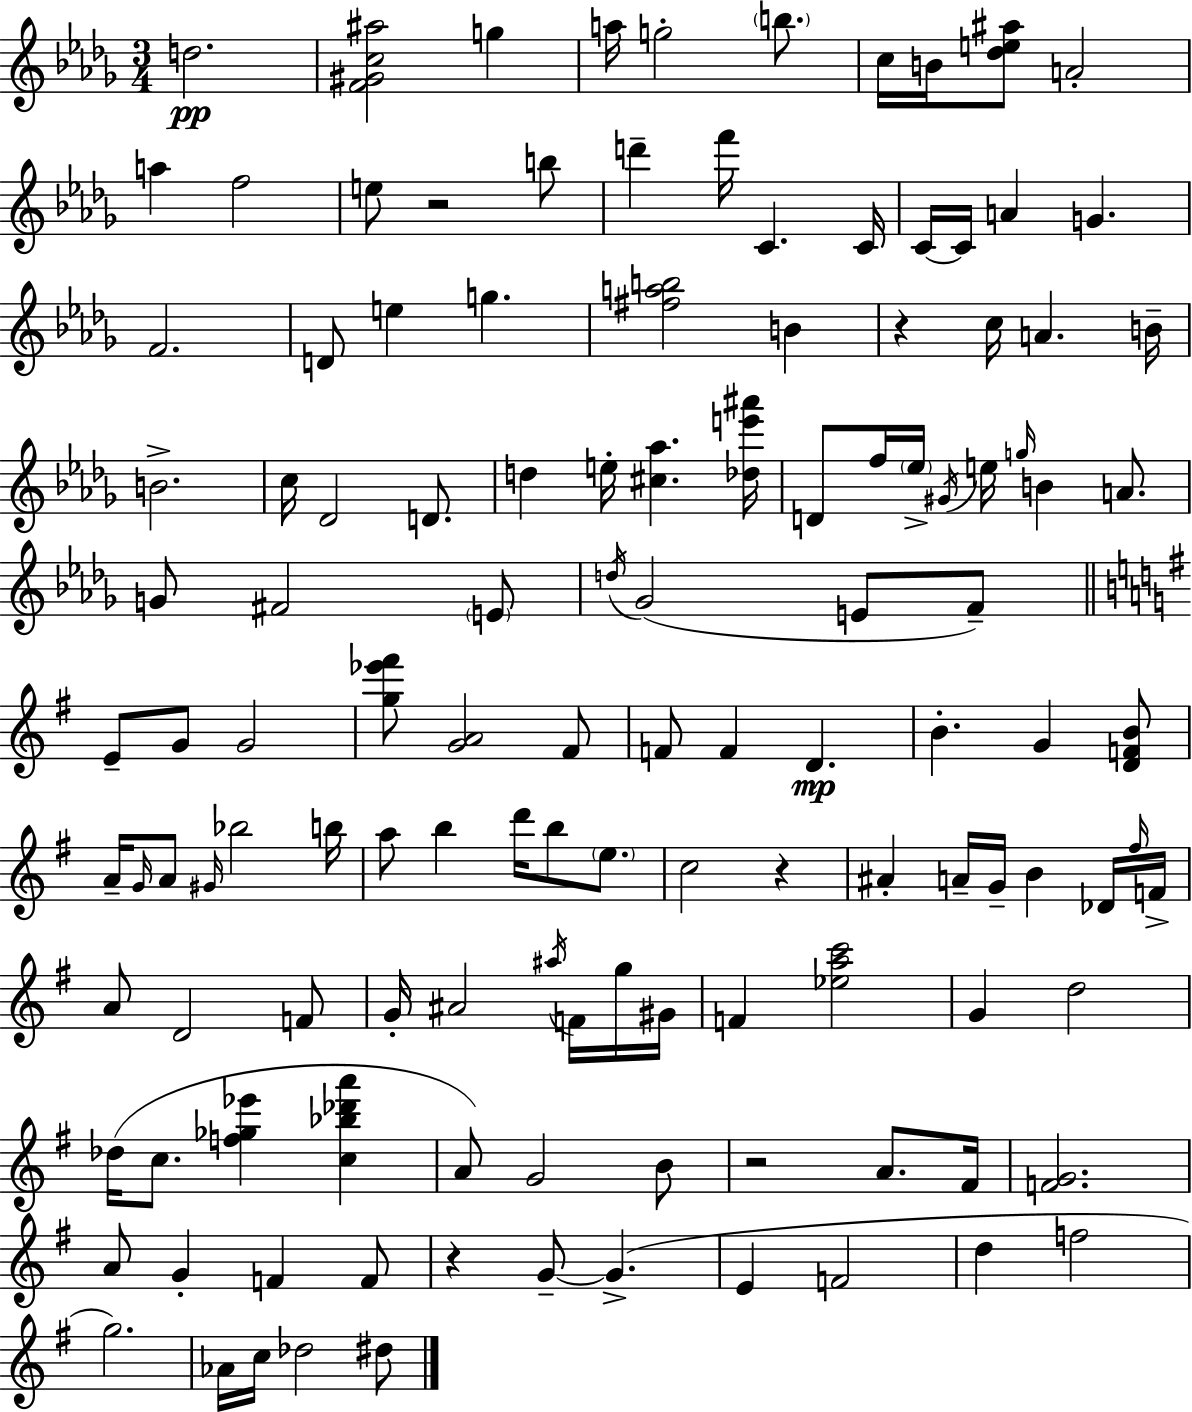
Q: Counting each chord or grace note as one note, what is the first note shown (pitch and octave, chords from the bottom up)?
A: D5